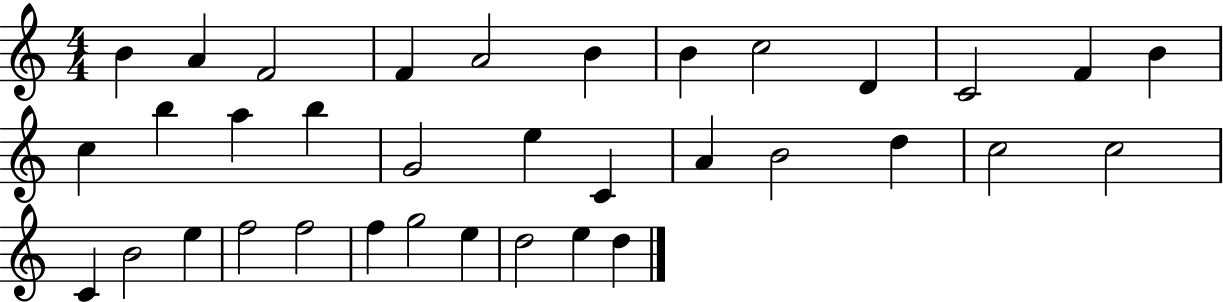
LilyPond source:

{
  \clef treble
  \numericTimeSignature
  \time 4/4
  \key c \major
  b'4 a'4 f'2 | f'4 a'2 b'4 | b'4 c''2 d'4 | c'2 f'4 b'4 | \break c''4 b''4 a''4 b''4 | g'2 e''4 c'4 | a'4 b'2 d''4 | c''2 c''2 | \break c'4 b'2 e''4 | f''2 f''2 | f''4 g''2 e''4 | d''2 e''4 d''4 | \break \bar "|."
}